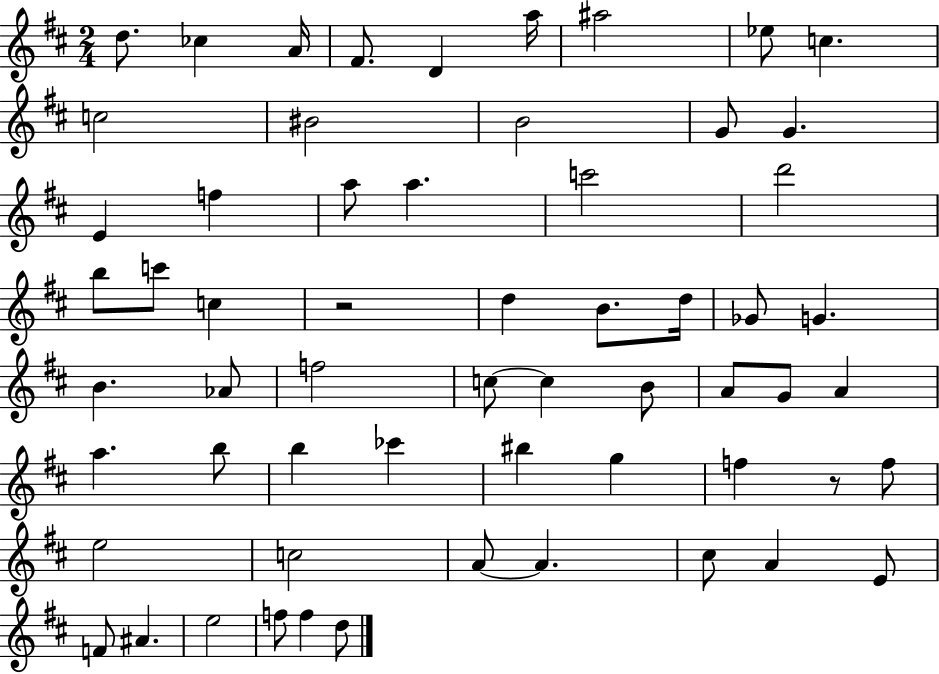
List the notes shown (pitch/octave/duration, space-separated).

D5/e. Cb5/q A4/s F#4/e. D4/q A5/s A#5/h Eb5/e C5/q. C5/h B#4/h B4/h G4/e G4/q. E4/q F5/q A5/e A5/q. C6/h D6/h B5/e C6/e C5/q R/h D5/q B4/e. D5/s Gb4/e G4/q. B4/q. Ab4/e F5/h C5/e C5/q B4/e A4/e G4/e A4/q A5/q. B5/e B5/q Cb6/q B#5/q G5/q F5/q R/e F5/e E5/h C5/h A4/e A4/q. C#5/e A4/q E4/e F4/e A#4/q. E5/h F5/e F5/q D5/e